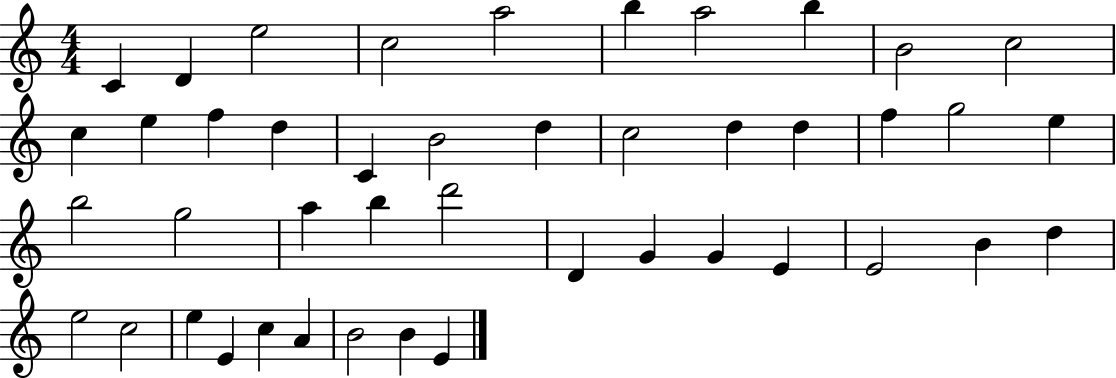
{
  \clef treble
  \numericTimeSignature
  \time 4/4
  \key c \major
  c'4 d'4 e''2 | c''2 a''2 | b''4 a''2 b''4 | b'2 c''2 | \break c''4 e''4 f''4 d''4 | c'4 b'2 d''4 | c''2 d''4 d''4 | f''4 g''2 e''4 | \break b''2 g''2 | a''4 b''4 d'''2 | d'4 g'4 g'4 e'4 | e'2 b'4 d''4 | \break e''2 c''2 | e''4 e'4 c''4 a'4 | b'2 b'4 e'4 | \bar "|."
}